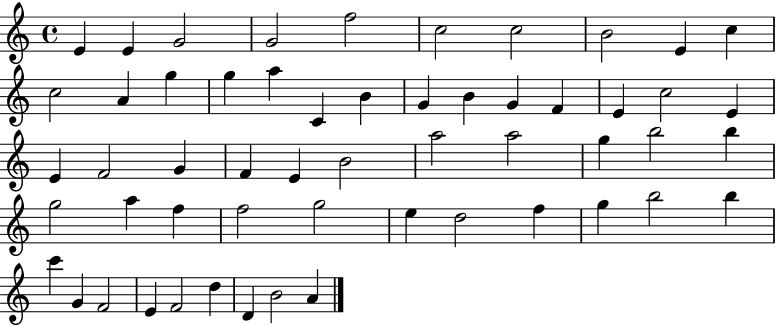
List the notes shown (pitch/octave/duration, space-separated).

E4/q E4/q G4/h G4/h F5/h C5/h C5/h B4/h E4/q C5/q C5/h A4/q G5/q G5/q A5/q C4/q B4/q G4/q B4/q G4/q F4/q E4/q C5/h E4/q E4/q F4/h G4/q F4/q E4/q B4/h A5/h A5/h G5/q B5/h B5/q G5/h A5/q F5/q F5/h G5/h E5/q D5/h F5/q G5/q B5/h B5/q C6/q G4/q F4/h E4/q F4/h D5/q D4/q B4/h A4/q